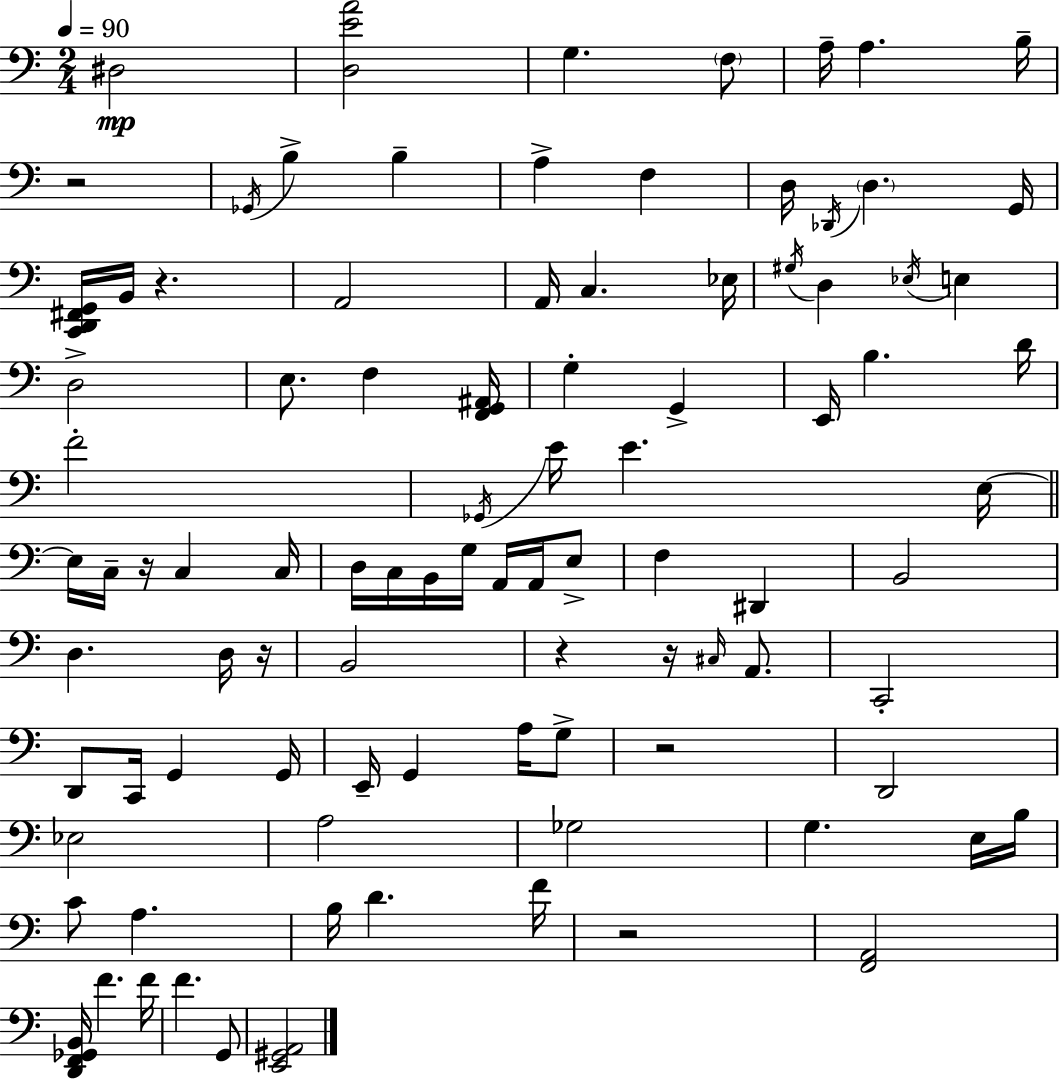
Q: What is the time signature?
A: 2/4